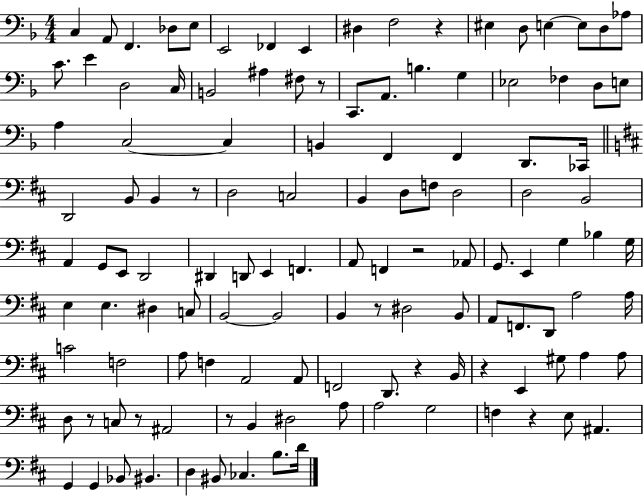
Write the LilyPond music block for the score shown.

{
  \clef bass
  \numericTimeSignature
  \time 4/4
  \key f \major
  c4 a,8 f,4. des8 e8 | e,2 fes,4 e,4 | dis4 f2 r4 | eis4 d8 e4~ e8 d8 aes8 | \break c'8. e'4 d2 c16 | b,2 ais4 fis8 r8 | c,8. a,8. b4. g4 | ees2 fes4 d8 e8 | \break a4 c2~ c4 | b,4 f,4 f,4 d,8. ces,16 | \bar "||" \break \key d \major d,2 b,8 b,4 r8 | d2 c2 | b,4 d8 f8 d2 | d2 b,2 | \break a,4 g,8 e,8 d,2 | dis,4 d,8 e,4 f,4. | a,8 f,4 r2 aes,8 | g,8. e,4 g4 bes4 g16 | \break e4 e4. dis4 c8 | b,2~ b,2 | b,4 r8 dis2 b,8 | a,8 f,8. d,8 a2 a16 | \break c'2 f2 | a8 f4 a,2 a,8 | f,2 d,8. r4 b,16 | r4 e,4 gis8 a4 a8 | \break d8 r8 c8 r8 ais,2 | r8 b,4 dis2 a8 | a2 g2 | f4 r4 e8 ais,4. | \break g,4 g,4 bes,8 bis,4. | d4 bis,8 ces4. b8. d'16 | \bar "|."
}